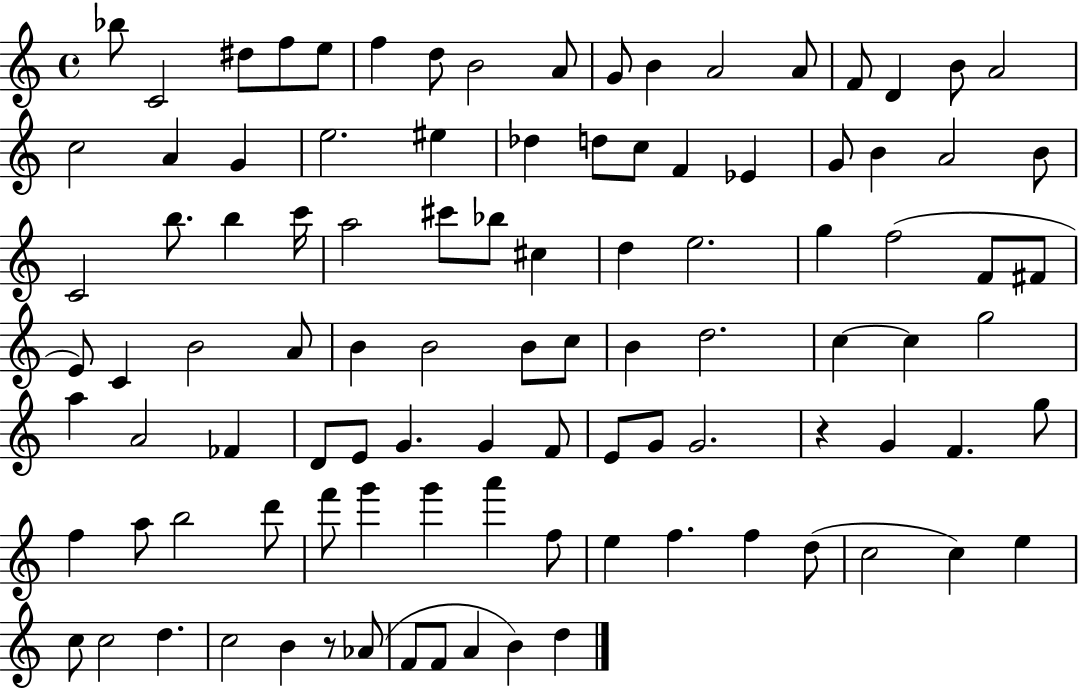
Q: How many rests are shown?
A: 2